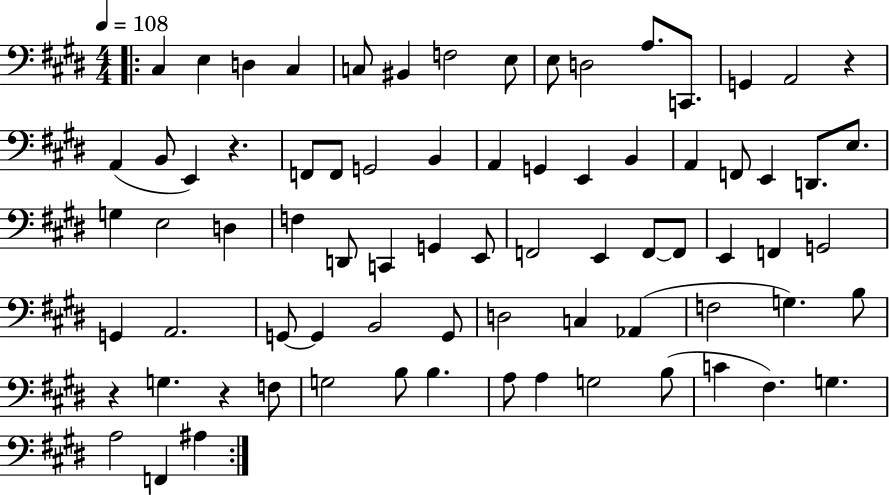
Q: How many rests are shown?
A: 4